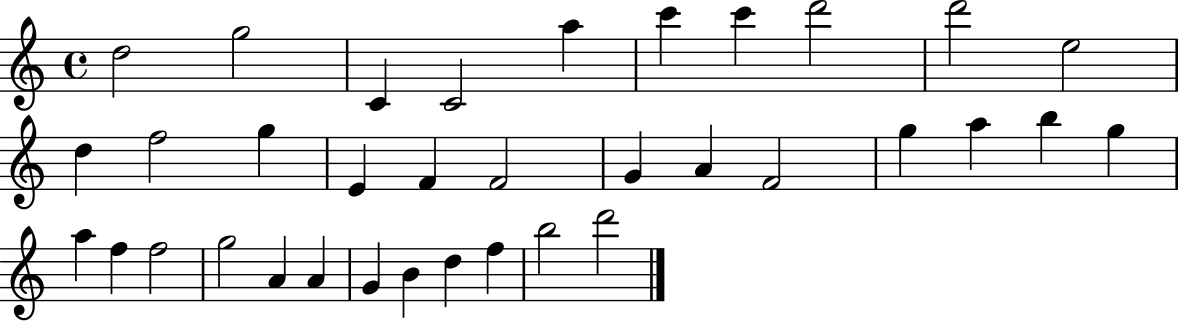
{
  \clef treble
  \time 4/4
  \defaultTimeSignature
  \key c \major
  d''2 g''2 | c'4 c'2 a''4 | c'''4 c'''4 d'''2 | d'''2 e''2 | \break d''4 f''2 g''4 | e'4 f'4 f'2 | g'4 a'4 f'2 | g''4 a''4 b''4 g''4 | \break a''4 f''4 f''2 | g''2 a'4 a'4 | g'4 b'4 d''4 f''4 | b''2 d'''2 | \break \bar "|."
}